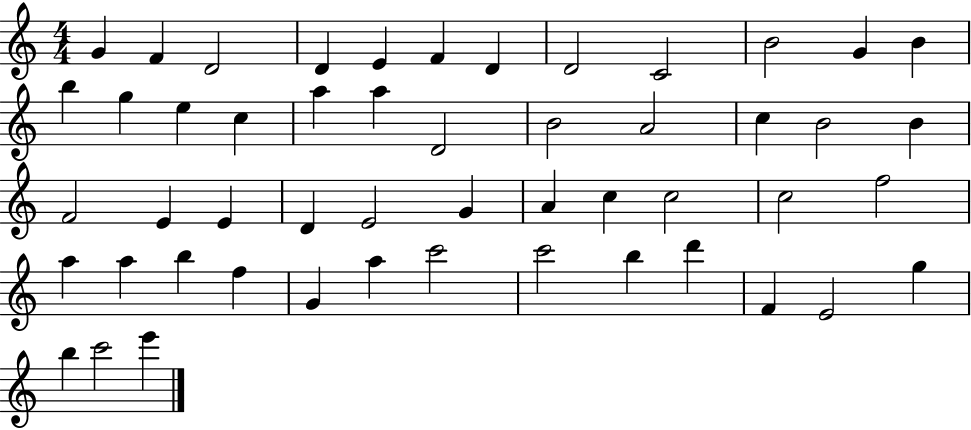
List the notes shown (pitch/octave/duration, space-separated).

G4/q F4/q D4/h D4/q E4/q F4/q D4/q D4/h C4/h B4/h G4/q B4/q B5/q G5/q E5/q C5/q A5/q A5/q D4/h B4/h A4/h C5/q B4/h B4/q F4/h E4/q E4/q D4/q E4/h G4/q A4/q C5/q C5/h C5/h F5/h A5/q A5/q B5/q F5/q G4/q A5/q C6/h C6/h B5/q D6/q F4/q E4/h G5/q B5/q C6/h E6/q